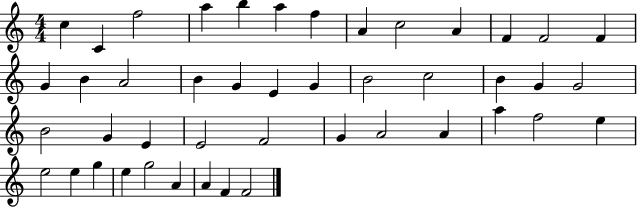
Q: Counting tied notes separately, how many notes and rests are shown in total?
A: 45